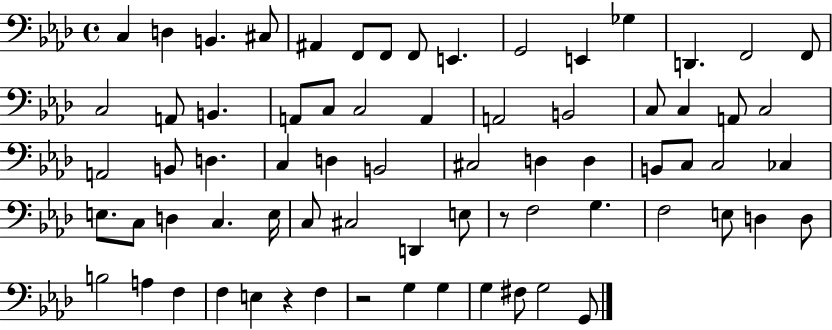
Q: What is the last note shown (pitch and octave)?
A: G2